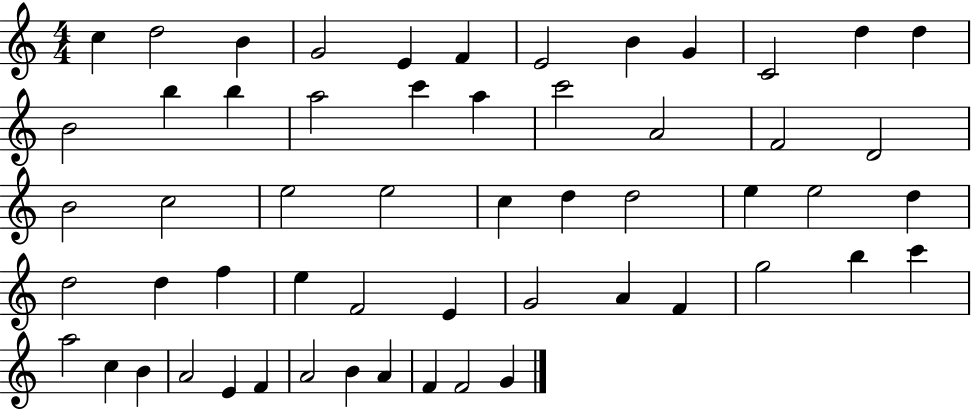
{
  \clef treble
  \numericTimeSignature
  \time 4/4
  \key c \major
  c''4 d''2 b'4 | g'2 e'4 f'4 | e'2 b'4 g'4 | c'2 d''4 d''4 | \break b'2 b''4 b''4 | a''2 c'''4 a''4 | c'''2 a'2 | f'2 d'2 | \break b'2 c''2 | e''2 e''2 | c''4 d''4 d''2 | e''4 e''2 d''4 | \break d''2 d''4 f''4 | e''4 f'2 e'4 | g'2 a'4 f'4 | g''2 b''4 c'''4 | \break a''2 c''4 b'4 | a'2 e'4 f'4 | a'2 b'4 a'4 | f'4 f'2 g'4 | \break \bar "|."
}